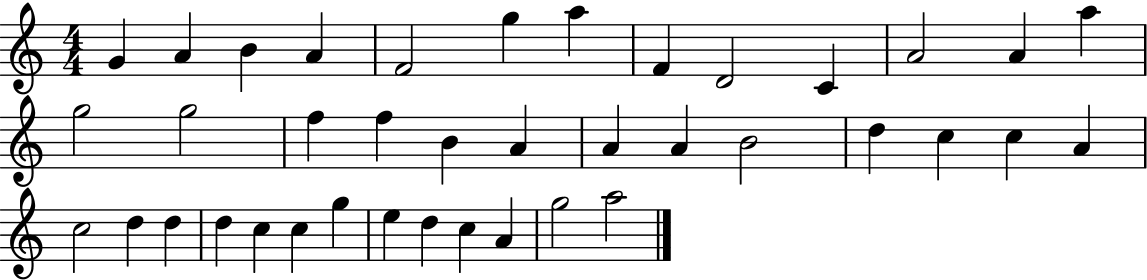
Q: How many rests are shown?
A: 0